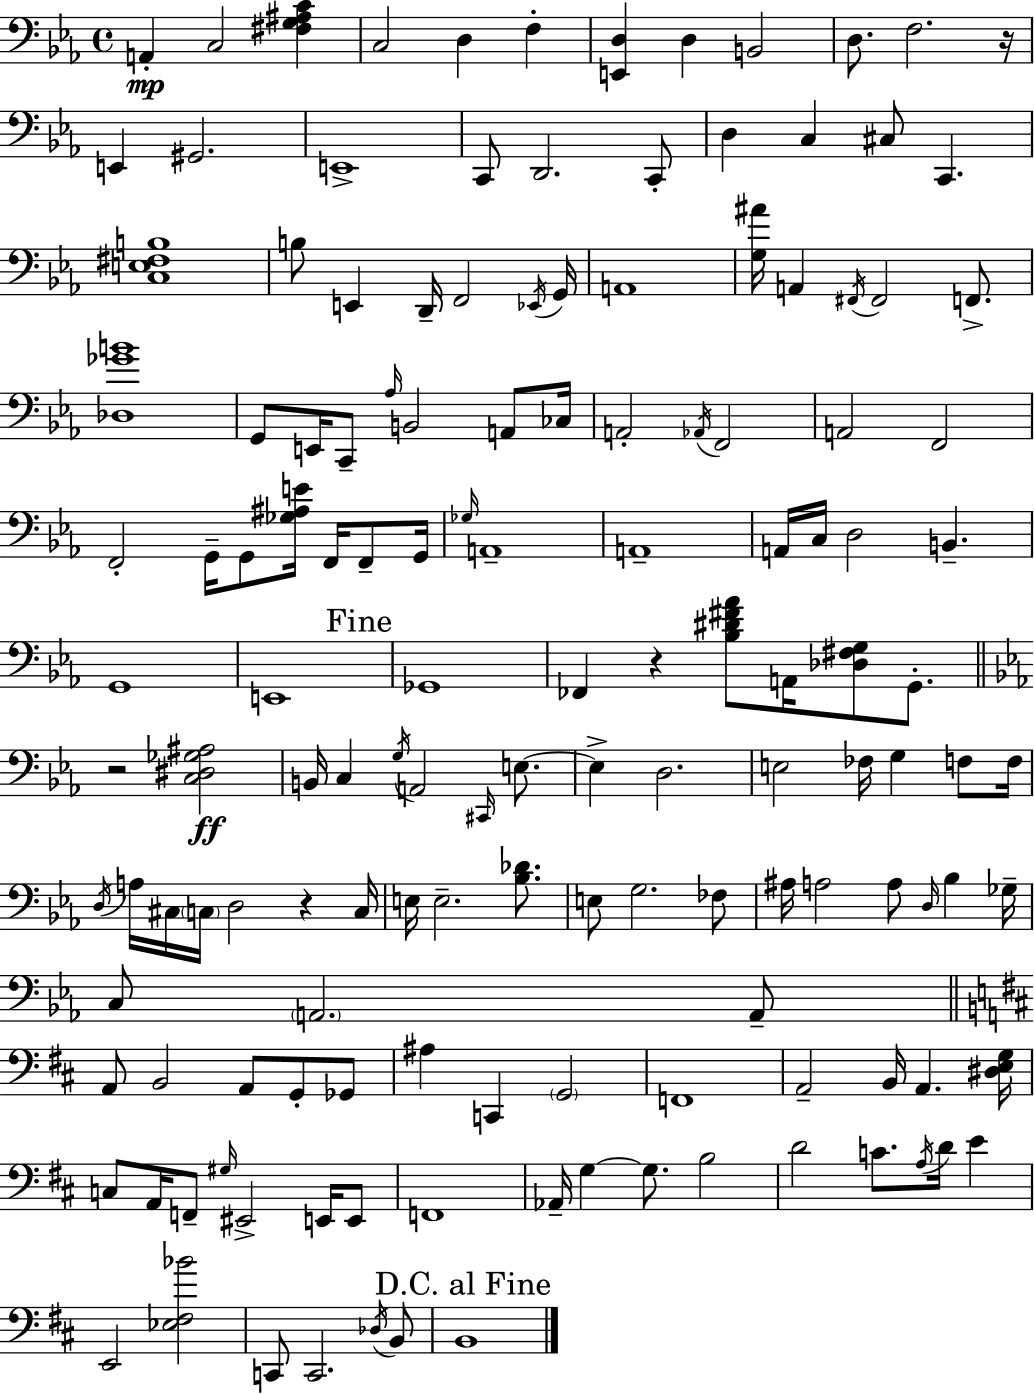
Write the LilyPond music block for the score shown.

{
  \clef bass
  \time 4/4
  \defaultTimeSignature
  \key c \minor
  a,4-.\mp c2 <fis g ais c'>4 | c2 d4 f4-. | <e, d>4 d4 b,2 | d8. f2. r16 | \break e,4 gis,2. | e,1-> | c,8 d,2. c,8-. | d4 c4 cis8 c,4. | \break <c e fis b>1 | b8 e,4 d,16-- f,2 \acciaccatura { ees,16 } g,16 | a,1 | <g ais'>16 a,4 \acciaccatura { fis,16 } fis,2 f,8.-> | \break <des ges' b'>1 | g,8 e,16 c,8-- \grace { aes16 } b,2 a,8 ces16 | a,2-. \acciaccatura { aes,16 } f,2 | a,2 f,2 | \break f,2-. g,16-- g,8 <ges ais e'>16 f,16 f,8-- g,16 | \grace { ges16 } a,1-- | a,1-- | a,16 c16 d2 b,4.-- | \break g,1 | e,1 | \once \override Score.RehearsalMark.break-visibility = #begin-of-line-invisible \once \override Score.RehearsalMark.self-alignment-X = #RIGHT \mark "Fine" ges,1 | fes,4 r4 <bes dis' fis' aes'>8 a,16 <des fis g>8 g,8.-. | \break \bar "||" \break \key ees \major r2 <c dis ges ais>2\ff | b,16 c4 \acciaccatura { g16 } a,2 \grace { cis,16 } e8.~ | e4-> d2. | e2 fes16 g4 f8 f16 | \break \acciaccatura { d16 } a16 cis16 \parenthesize c16 d2 r4 c16 | e16 e2.-- <bes des'>8. | e8 g2. fes8 | ais16 a2 a8 \grace { d16 } bes4 ges16-- | \break c8 \parenthesize a,2. a,8-- | \bar "||" \break \key d \major a,8 b,2 a,8 g,8-. ges,8 | ais4 c,4 \parenthesize g,2 | f,1 | a,2-- b,16 a,4. <dis e g>16 | \break c8 a,16 f,8-- \grace { gis16 } eis,2-> e,16 e,8 | f,1 | aes,16-- g4~ g8. b2 | d'2 c'8. \acciaccatura { a16 } d'16 e'4 | \break e,2 <ees fis bes'>2 | c,8 c,2. \acciaccatura { des16 } b,8 | b,1 | \once \override Score.RehearsalMark.break-visibility = #begin-of-line-invisible \once \override Score.RehearsalMark.self-alignment-X = #RIGHT \mark "D.C. al Fine" \bar "|."
}